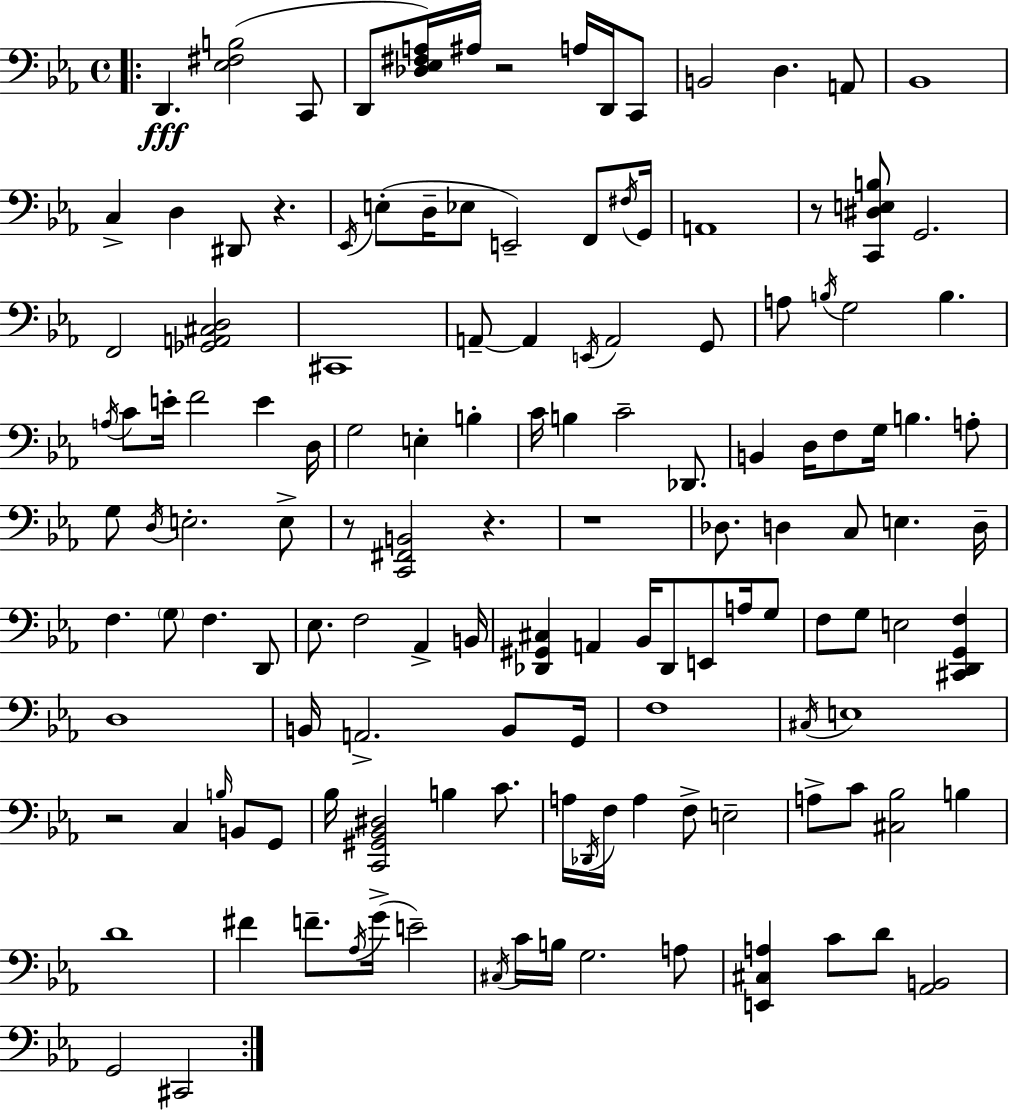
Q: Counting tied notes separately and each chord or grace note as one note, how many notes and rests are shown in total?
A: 137